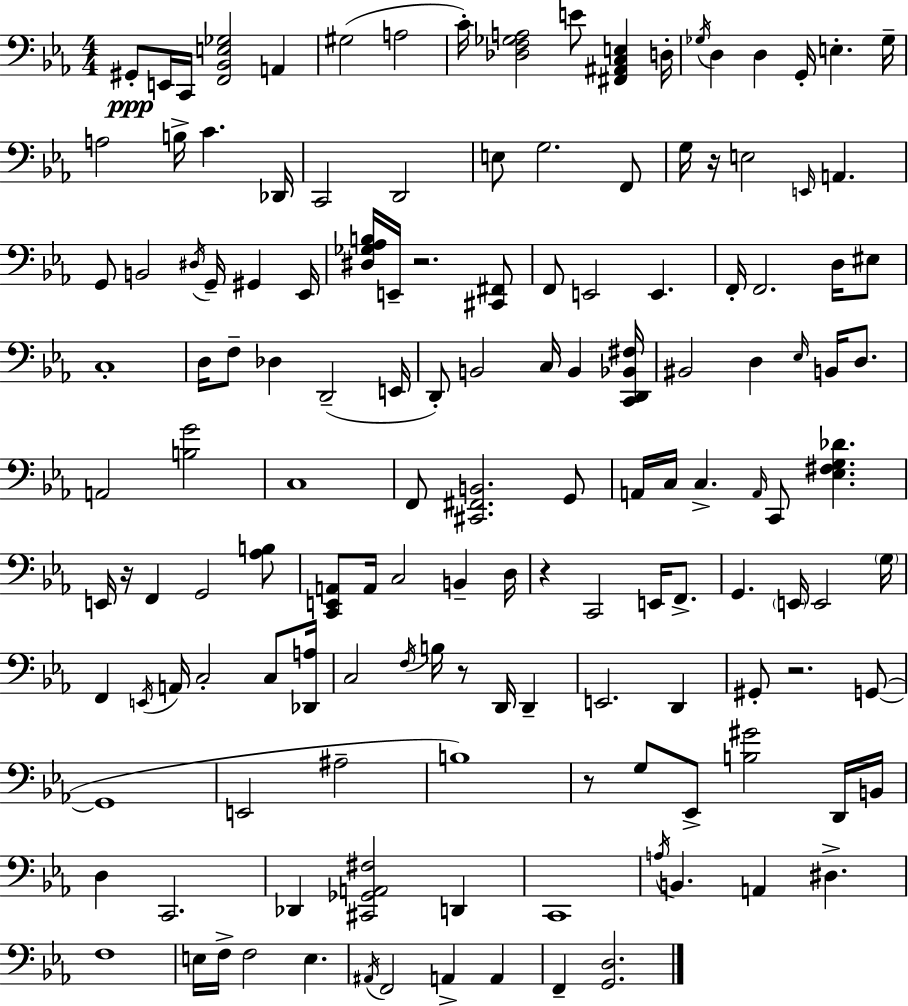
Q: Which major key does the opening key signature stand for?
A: Eb major